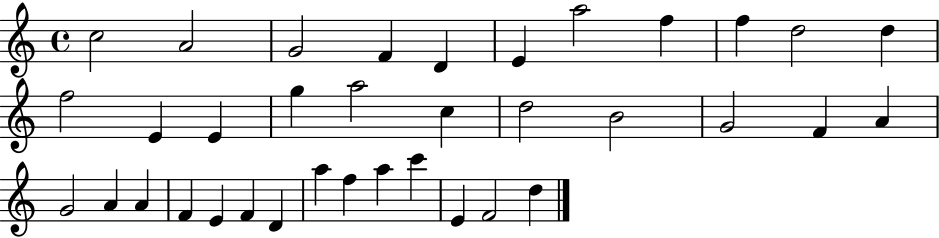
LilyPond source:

{
  \clef treble
  \time 4/4
  \defaultTimeSignature
  \key c \major
  c''2 a'2 | g'2 f'4 d'4 | e'4 a''2 f''4 | f''4 d''2 d''4 | \break f''2 e'4 e'4 | g''4 a''2 c''4 | d''2 b'2 | g'2 f'4 a'4 | \break g'2 a'4 a'4 | f'4 e'4 f'4 d'4 | a''4 f''4 a''4 c'''4 | e'4 f'2 d''4 | \break \bar "|."
}